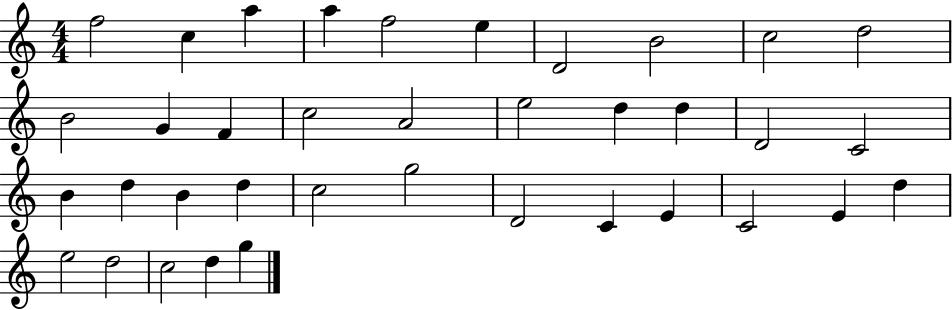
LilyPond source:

{
  \clef treble
  \numericTimeSignature
  \time 4/4
  \key c \major
  f''2 c''4 a''4 | a''4 f''2 e''4 | d'2 b'2 | c''2 d''2 | \break b'2 g'4 f'4 | c''2 a'2 | e''2 d''4 d''4 | d'2 c'2 | \break b'4 d''4 b'4 d''4 | c''2 g''2 | d'2 c'4 e'4 | c'2 e'4 d''4 | \break e''2 d''2 | c''2 d''4 g''4 | \bar "|."
}